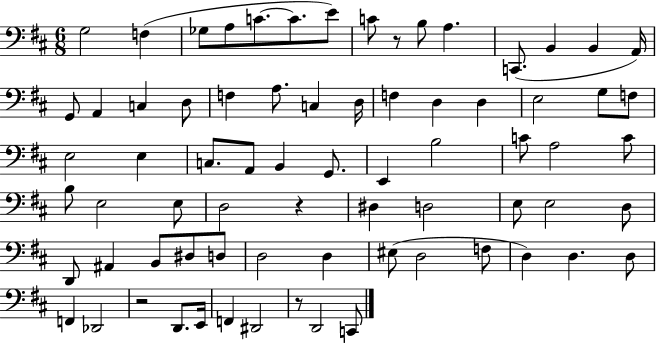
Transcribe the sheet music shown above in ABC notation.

X:1
T:
M:6/8
L:1/8
K:D clef=bass
G,4 (=F,2 | _G, A, =C3/2- =C3/2 E) | =C z B, A,3 | (=C,,3/2 B,,2 B,,2 A,,/2) |
G,, A,,2 =C,2 D, | =F,2 A,3/2 =C,2 D,/2 | =F,2 D,2 D,2 | E,4 G, =F, |
E,4 E,2 | =C,3/2 A,, B,,2 G,,3/2 | E,,2 B,4 | =C A,4 =C |
B, E,4 E, | D,4 z2 | ^D,2 =D,4 | E, E,4 D, |
D,, ^A,,2 B,, ^D, =D, | D,4 D,2 | (^E, D,4 =F, | D,2) D,3 D, |
=F,,2 _D,,4 | z4 D,,3/2 E,,/2 | =F,,2 ^D,,4 | z D,,4 =C,, |]